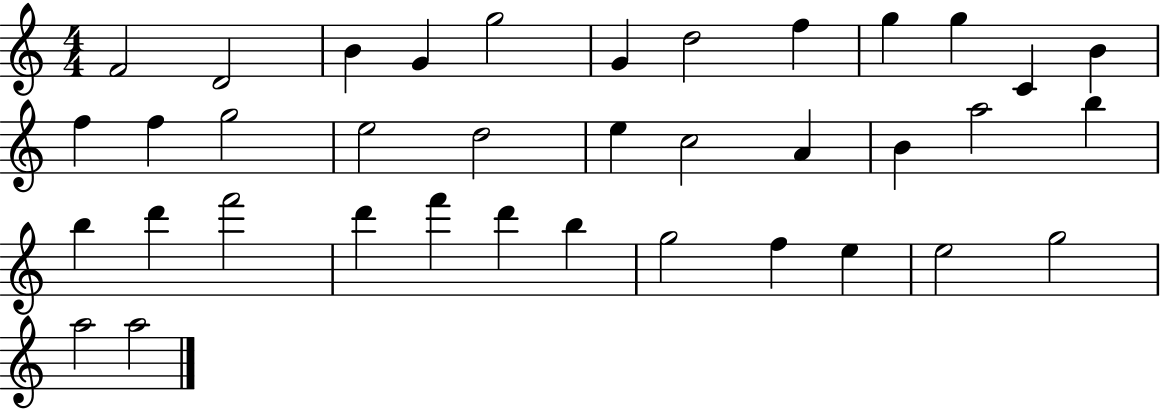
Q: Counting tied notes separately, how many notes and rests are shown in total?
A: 37